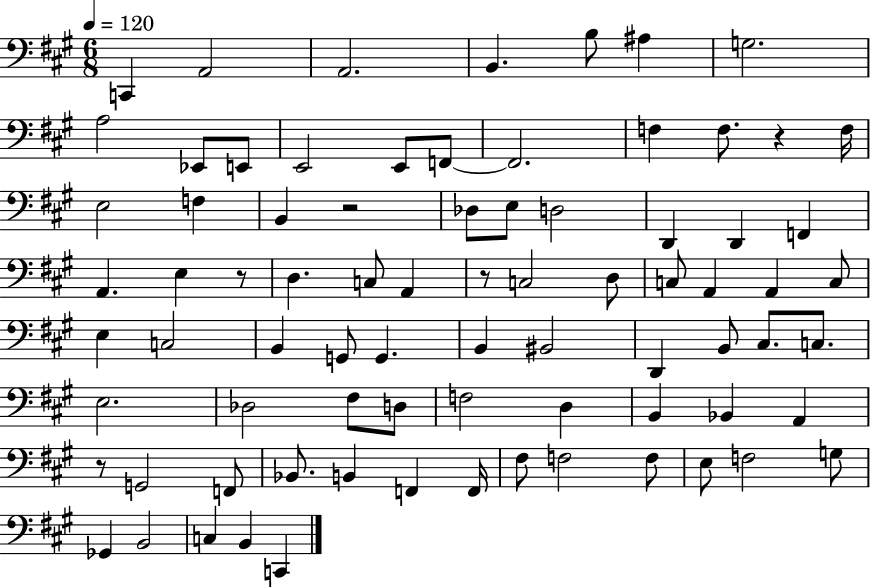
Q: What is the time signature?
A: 6/8